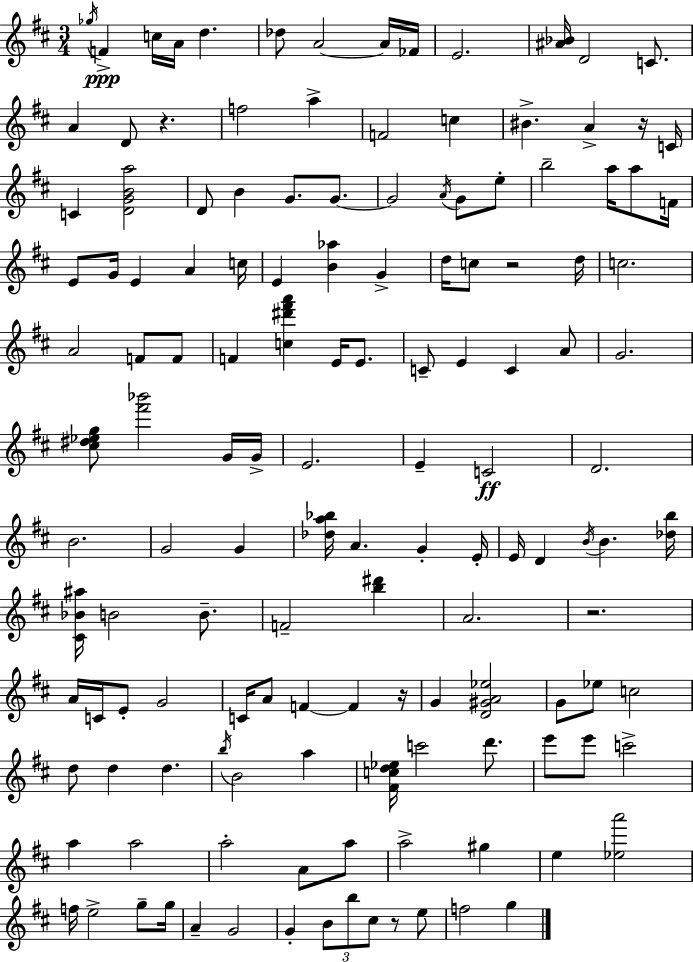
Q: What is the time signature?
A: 3/4